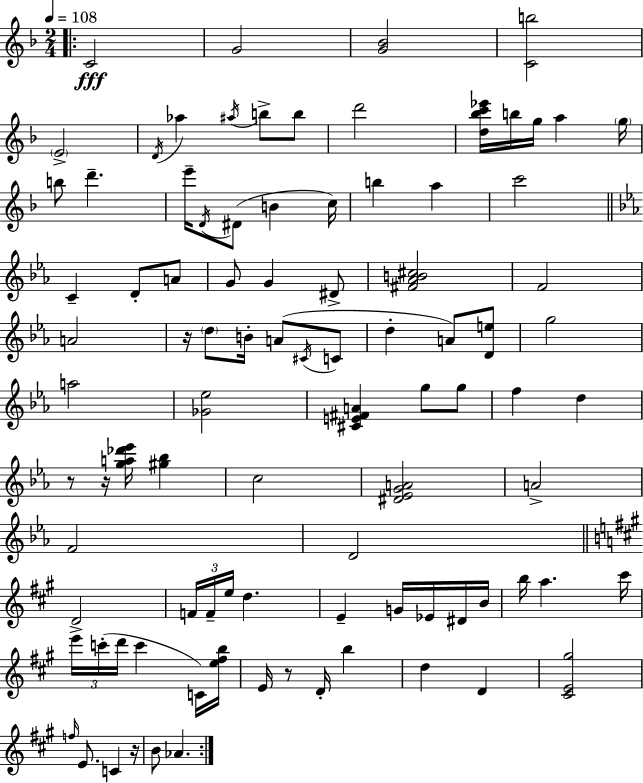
C4/h G4/h [G4,Bb4]/h [C4,B5]/h E4/h {D4/s} Ab5/q {A#5/s} B5/e B5/e D6/h [D5,Bb5,C6,Eb6]/s B5/s G5/s A5/q G5/s B5/e D6/q. E6/s {D4/s} D#4/e B4/q C5/s B5/q A5/q C6/h C4/q D4/e A4/e G4/e G4/q D#4/e [F#4,Ab4,B4,C#5]/h F4/h A4/h R/s D5/e B4/s A4/e {C#4/s} C4/e D5/q A4/e [D4,E5]/e G5/h A5/h [Gb4,Eb5]/h [C#4,E4,F#4,A4]/q G5/e G5/e F5/q D5/q R/e R/s [G5,A5,Db6,Eb6]/s [G#5,Bb5]/q C5/h [D#4,Eb4,G4,A4]/h A4/h F4/h D4/h D4/h 3(F4/s F4/s E5/s) D5/q. E4/q G4/s Eb4/s D#4/s B4/s B5/s A5/q. C#6/s 3(E6/s C6/s D6/s) C6/q C4/s [E5,F#5,B5]/s E4/s R/e D4/s B5/q D5/q D4/q [C#4,E4,G#5]/h {F5/s} E4/e. C4/q R/s B4/e Ab4/q.